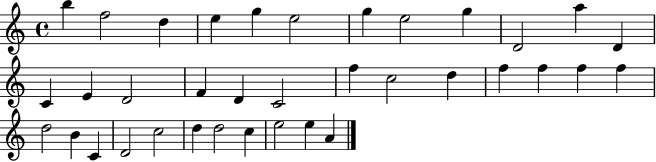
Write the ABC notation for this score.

X:1
T:
M:C
L:1/8
K:C
b2 f4 d2 | e2 g2 e4 | g2 e4 g2 | D4 a2 D2 |
C2 E2 D4 | F2 D2 C4 | f2 c4 d2 | f2 f2 f2 f2 |
d4 B2 C2 | D4 c4 | d2 d4 c2 | e4 e2 A2 |]